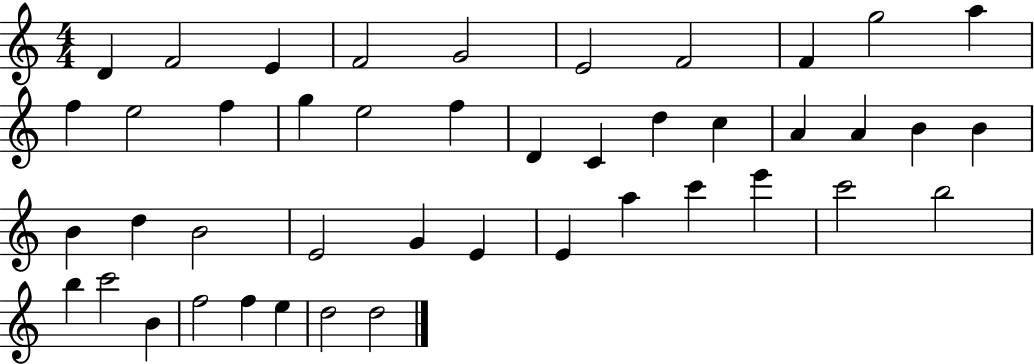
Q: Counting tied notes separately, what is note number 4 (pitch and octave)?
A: F4